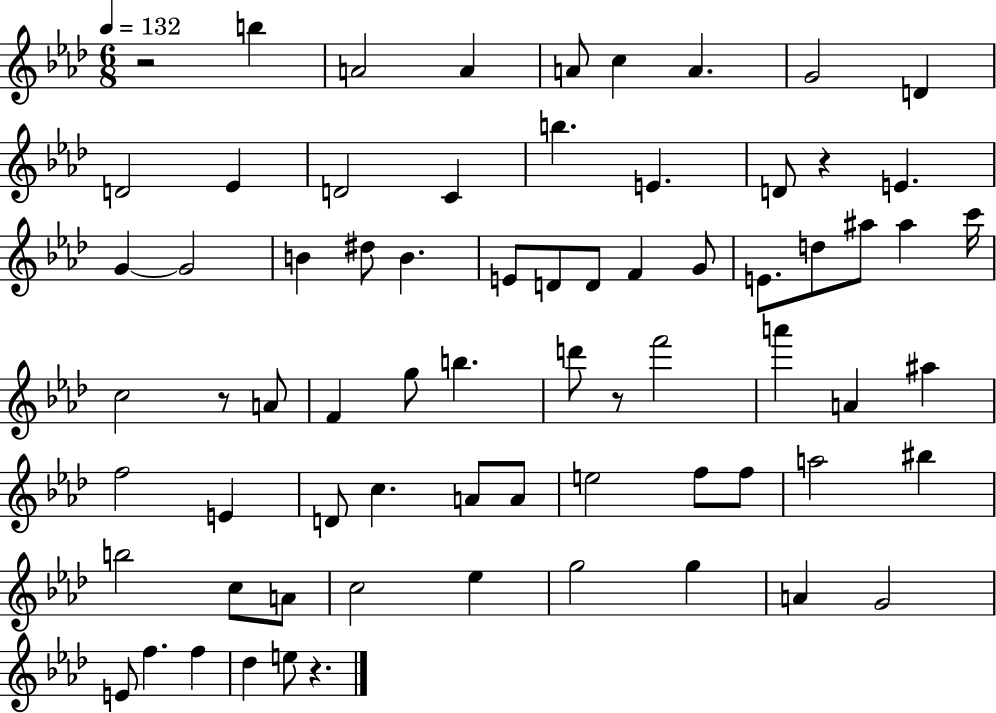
{
  \clef treble
  \numericTimeSignature
  \time 6/8
  \key aes \major
  \tempo 4 = 132
  r2 b''4 | a'2 a'4 | a'8 c''4 a'4. | g'2 d'4 | \break d'2 ees'4 | d'2 c'4 | b''4. e'4. | d'8 r4 e'4. | \break g'4~ g'2 | b'4 dis''8 b'4. | e'8 d'8 d'8 f'4 g'8 | e'8. d''8 ais''8 ais''4 c'''16 | \break c''2 r8 a'8 | f'4 g''8 b''4. | d'''8 r8 f'''2 | a'''4 a'4 ais''4 | \break f''2 e'4 | d'8 c''4. a'8 a'8 | e''2 f''8 f''8 | a''2 bis''4 | \break b''2 c''8 a'8 | c''2 ees''4 | g''2 g''4 | a'4 g'2 | \break e'8 f''4. f''4 | des''4 e''8 r4. | \bar "|."
}